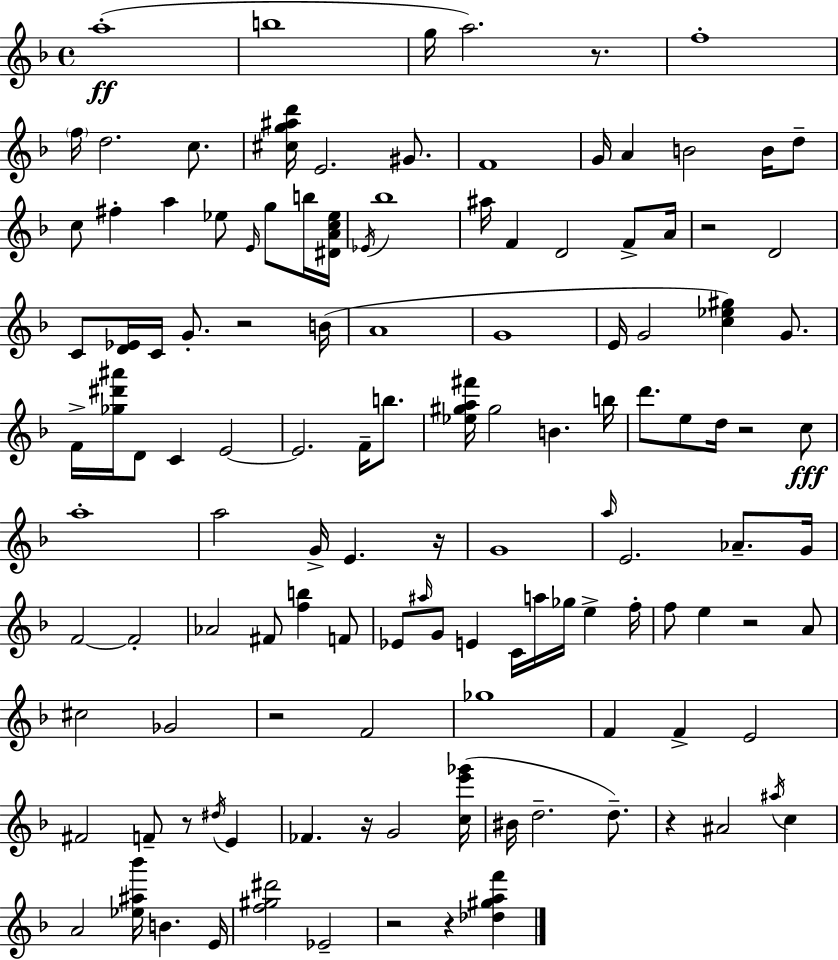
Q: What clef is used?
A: treble